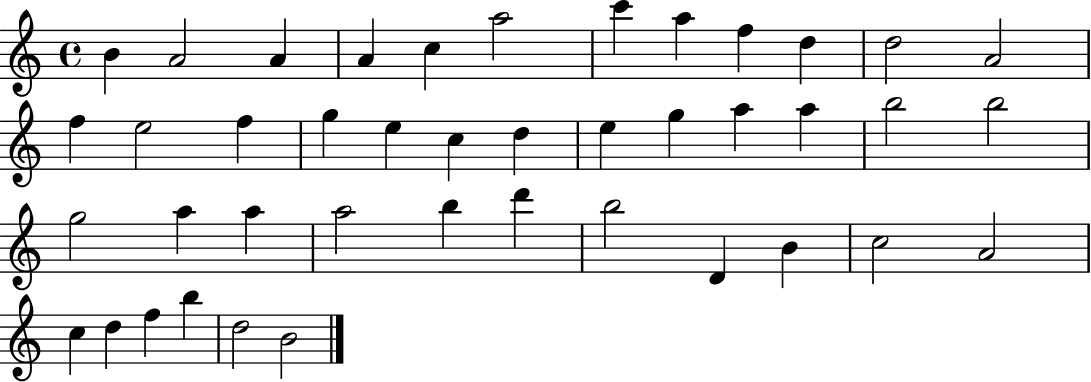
B4/q A4/h A4/q A4/q C5/q A5/h C6/q A5/q F5/q D5/q D5/h A4/h F5/q E5/h F5/q G5/q E5/q C5/q D5/q E5/q G5/q A5/q A5/q B5/h B5/h G5/h A5/q A5/q A5/h B5/q D6/q B5/h D4/q B4/q C5/h A4/h C5/q D5/q F5/q B5/q D5/h B4/h